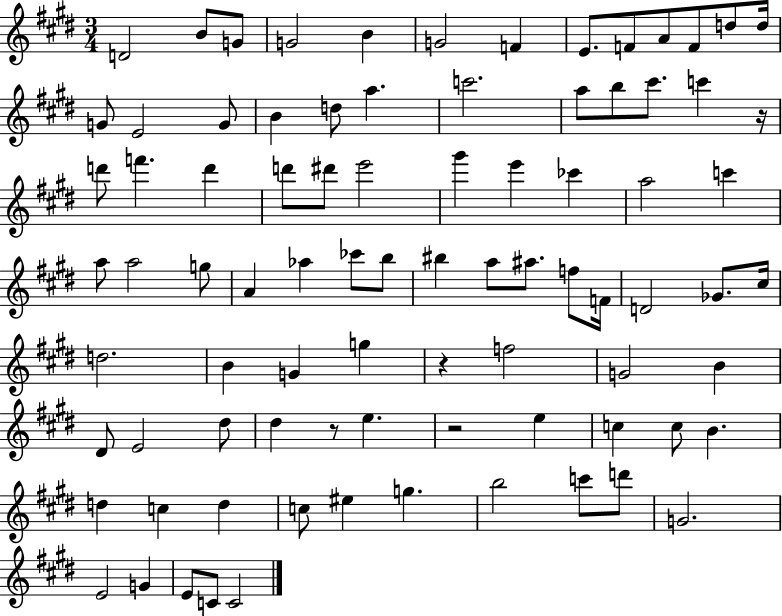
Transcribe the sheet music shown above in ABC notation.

X:1
T:
M:3/4
L:1/8
K:E
=D4 B =G | =G4 B2 | =G4 =F2 | E3/2 =F A =F =d =d/2 |
=G E4 =G | B2 =d a3 | =c'6 | a b c'3/2 =c'2 z/2 |
=d' =f'3 =d'2 | =d' ^d' e'4 | g'2 e'2 _c'2 | a4 =c'2 |
a a4 =g | A2 _a2 _c' b | ^b2 a ^a3/2 =f =F/2 | =D4 _G3/2 c/2 |
=d6 | B2 =G2 =g2 | z2 =f4 | =G4 B2 |
D E4 d | d2 z e3 | z4 e2 | =c2 =c B3 |
=d2 =c2 =d2 | =c ^e2 =g3 | b4 =c' =d' | =G6 |
E4 =G2 | E =C =C4 |]